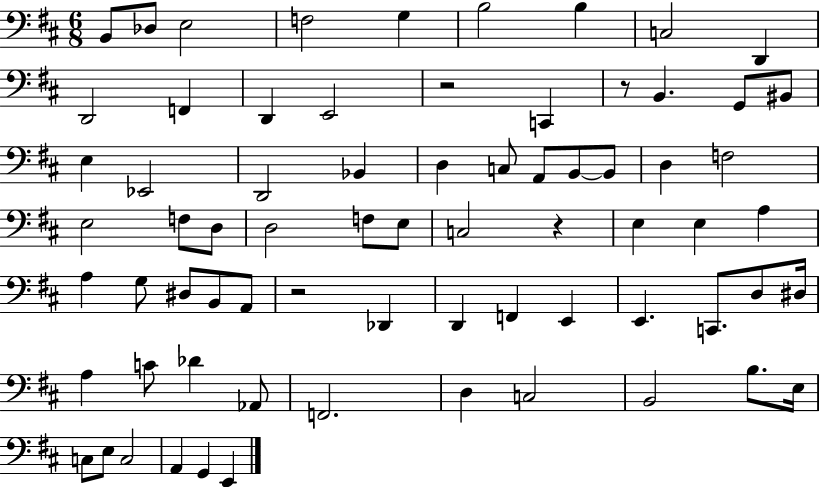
B2/e Db3/e E3/h F3/h G3/q B3/h B3/q C3/h D2/q D2/h F2/q D2/q E2/h R/h C2/q R/e B2/q. G2/e B#2/e E3/q Eb2/h D2/h Bb2/q D3/q C3/e A2/e B2/e B2/e D3/q F3/h E3/h F3/e D3/e D3/h F3/e E3/e C3/h R/q E3/q E3/q A3/q A3/q G3/e D#3/e B2/e A2/e R/h Db2/q D2/q F2/q E2/q E2/q. C2/e. D3/e D#3/s A3/q C4/e Db4/q Ab2/e F2/h. D3/q C3/h B2/h B3/e. E3/s C3/e E3/e C3/h A2/q G2/q E2/q